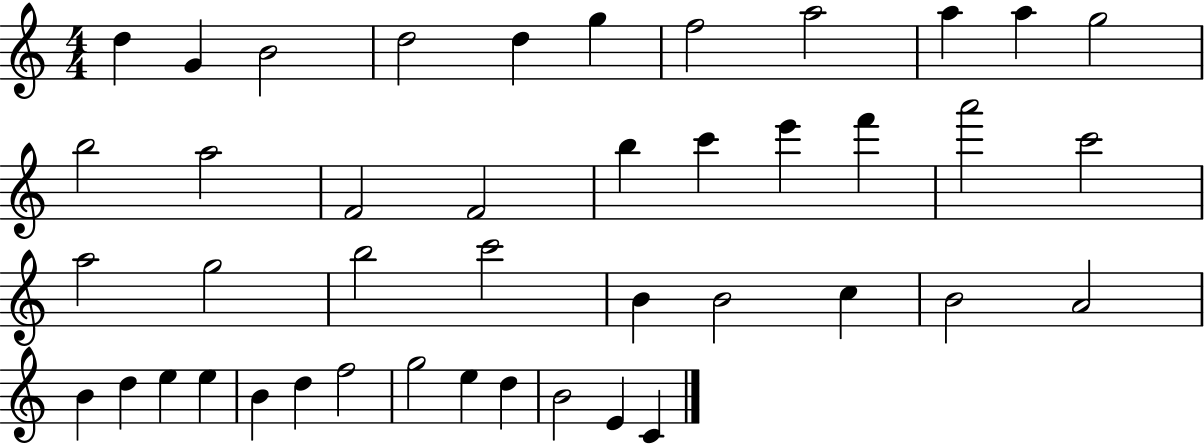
{
  \clef treble
  \numericTimeSignature
  \time 4/4
  \key c \major
  d''4 g'4 b'2 | d''2 d''4 g''4 | f''2 a''2 | a''4 a''4 g''2 | \break b''2 a''2 | f'2 f'2 | b''4 c'''4 e'''4 f'''4 | a'''2 c'''2 | \break a''2 g''2 | b''2 c'''2 | b'4 b'2 c''4 | b'2 a'2 | \break b'4 d''4 e''4 e''4 | b'4 d''4 f''2 | g''2 e''4 d''4 | b'2 e'4 c'4 | \break \bar "|."
}